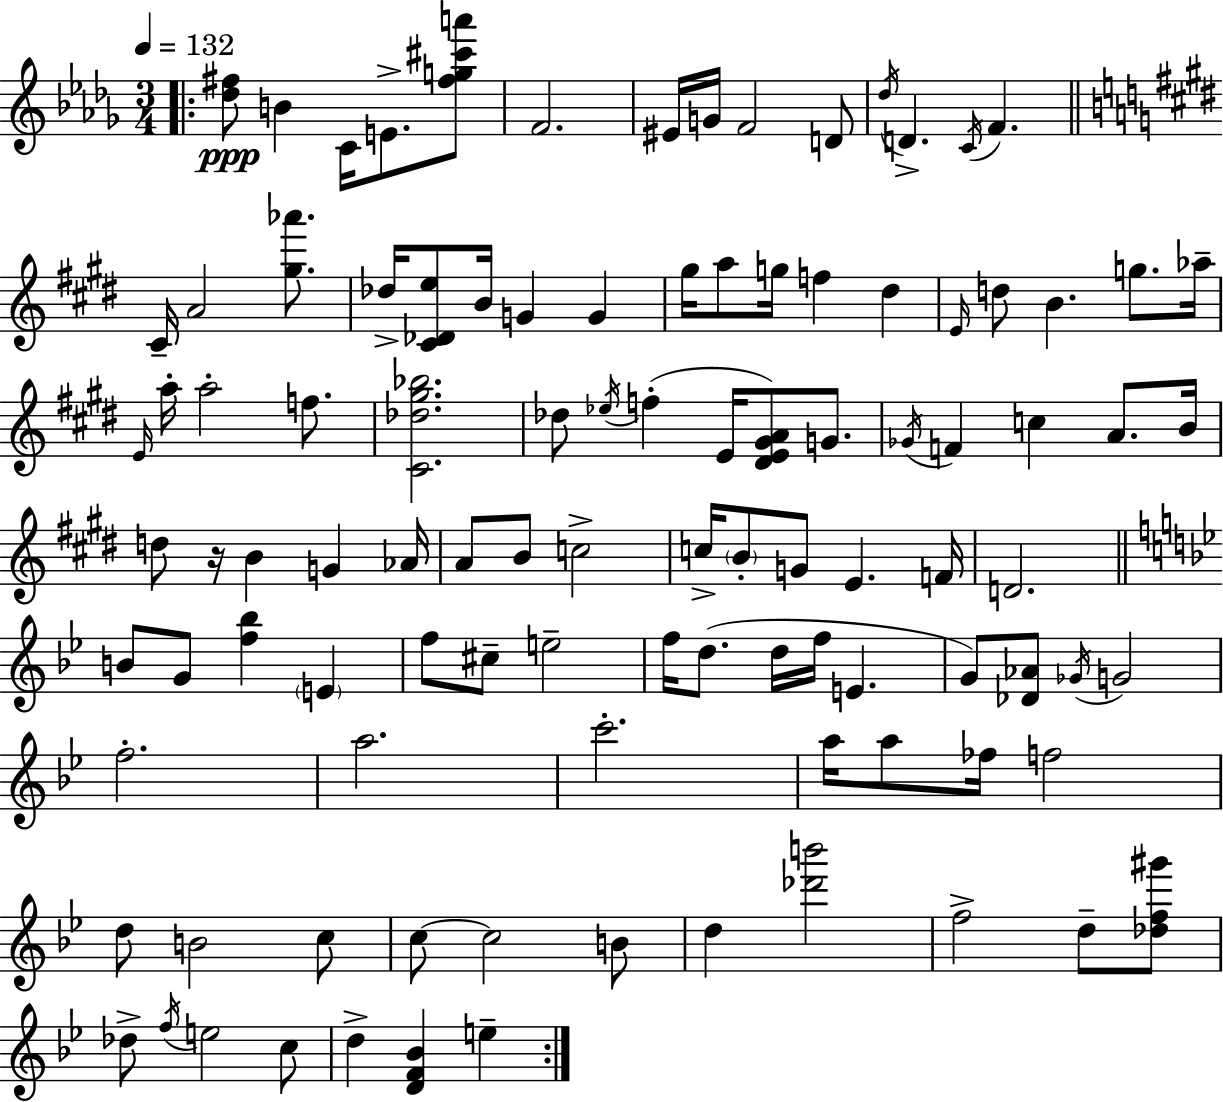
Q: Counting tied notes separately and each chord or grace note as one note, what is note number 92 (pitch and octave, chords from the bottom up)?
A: [Db6,B6]